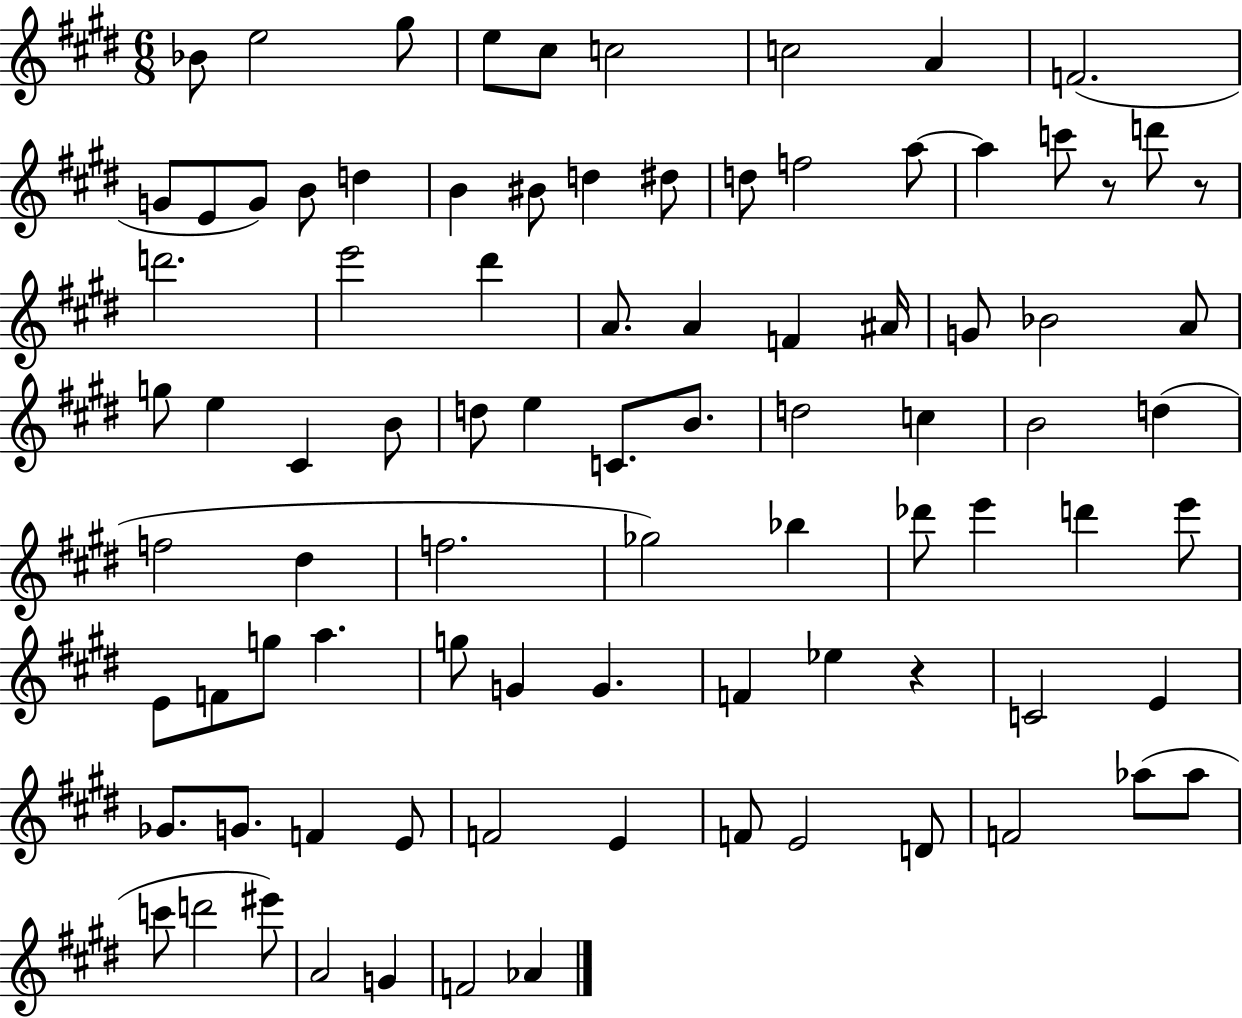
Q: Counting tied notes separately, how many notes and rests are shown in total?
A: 88